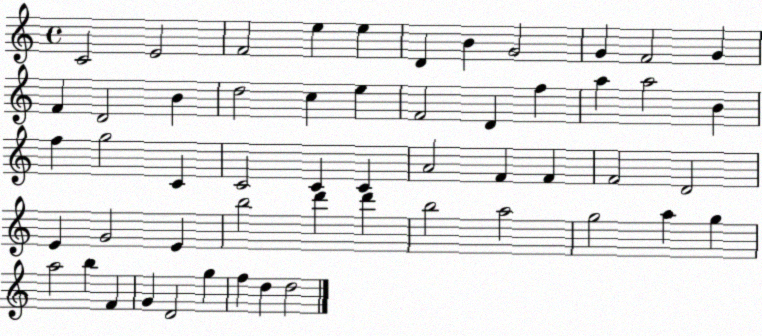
X:1
T:
M:C
L:1/8
K:C
C4 E4 | F4 e2 e2 | D2 B2 G4 | G2 F4 G2 |
F2 D4 B2 | d4 c2 e2 | F4 D2 f2 | a2 a4 B2 |
f2 g4 C2 | C4 C2 C2 | A4 F2 F2 | F4 D4 |
E2 G4 E2 | b4 d'2 d'2 | b4 a4 | g4 a2 g2 |
a4 b2 F2 | G2 D4 g2 | f2 d2 d4 |]